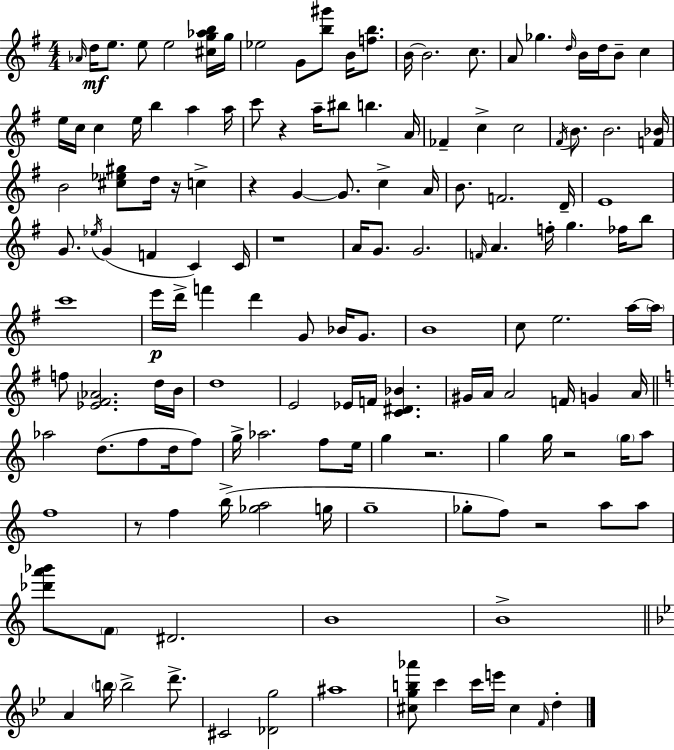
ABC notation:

X:1
T:
M:4/4
L:1/8
K:G
{_A/2} !mf!d/2 e3/2 e e4 [^cg_ab]/2 g/2 | _e4 G [b^g'] B/2 [=fb]3/2 | B/2- B6 c3/2 | A _g3 {d/2} B/2 d/2 !tenuto!B c2 |
e/2 c/2 c2 e/2 b2 a2 a/2 | c' z2 !tenuto!a/2 ^b =b3 A/2 | !tenuto!_F2 !accent!c2 c4 | {/F/2} B3/2 B6 [=F_B]/2 |
B4 [^c_e^g] d/2 z/2 !accent!=c2 | z2 G2- G3/2 !accent!c2 A/2 | B3/2 =F6 !tenuto!D/2 | E8 |
G3/2 {/_e/2} (G2 =F2 C2) C/2 | z8 | A/2 G3/2 G6 | {=F/2} A3 .=f/2 g3 _f/2 b |
c'8 | !p!e'/2 !accent!d'/2 =f'2 d'2 G _B/2 G3/2 | B8 | c e6 a/2- a/2 |
=f [_E^F_A]6 d/2 B/2 | d8 | E4 _E/2 =F/2 [C^D_B]3 | ^G/2 A/2 A4 =F/2 =G2 A/2 ||
K:Am
_a4 (d3/2 f d/2 f) | !accent!g/2 _a6 f e/2 | g2 z6 | g2 g/2 z4 g/2 a |
f8 | z f2 (!accent!b/2 [_ga]4 =g/2 | !tenuto!g8 | ._g f) z4 a a |
[_d'a'_b'] F ^D6 | B8 | !accent!B8 ||
K:Gm
A2 =b/2 !accent!=b4 !accent!d'3/2 | ^C4 [_Dg]4 | ^a8 | [^cg=b_a'] =c'2 =c'/2 =e'/2 ^c2 {F/2} .d2 |]